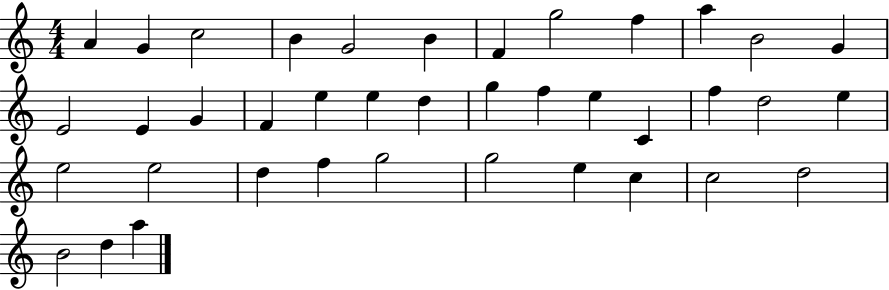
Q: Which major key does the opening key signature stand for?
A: C major